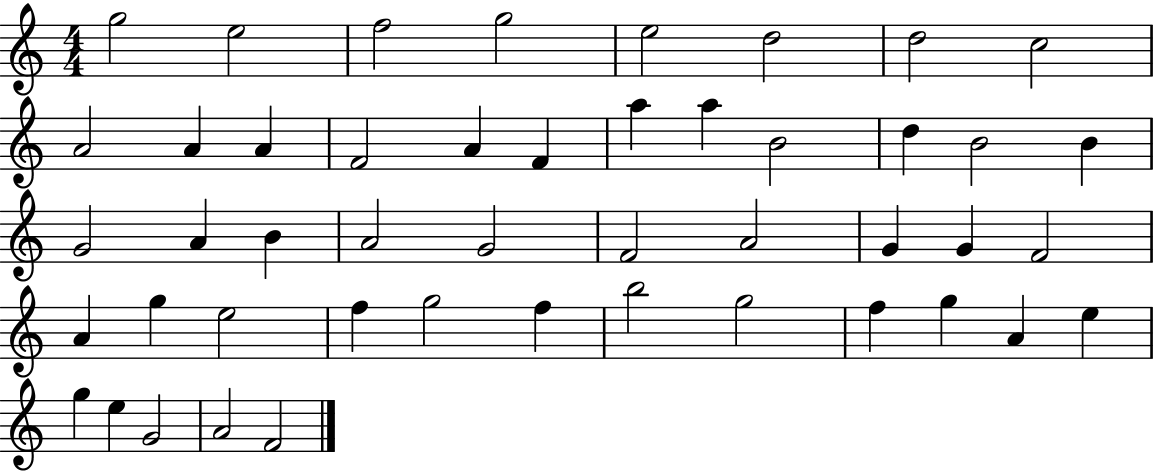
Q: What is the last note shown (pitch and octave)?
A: F4